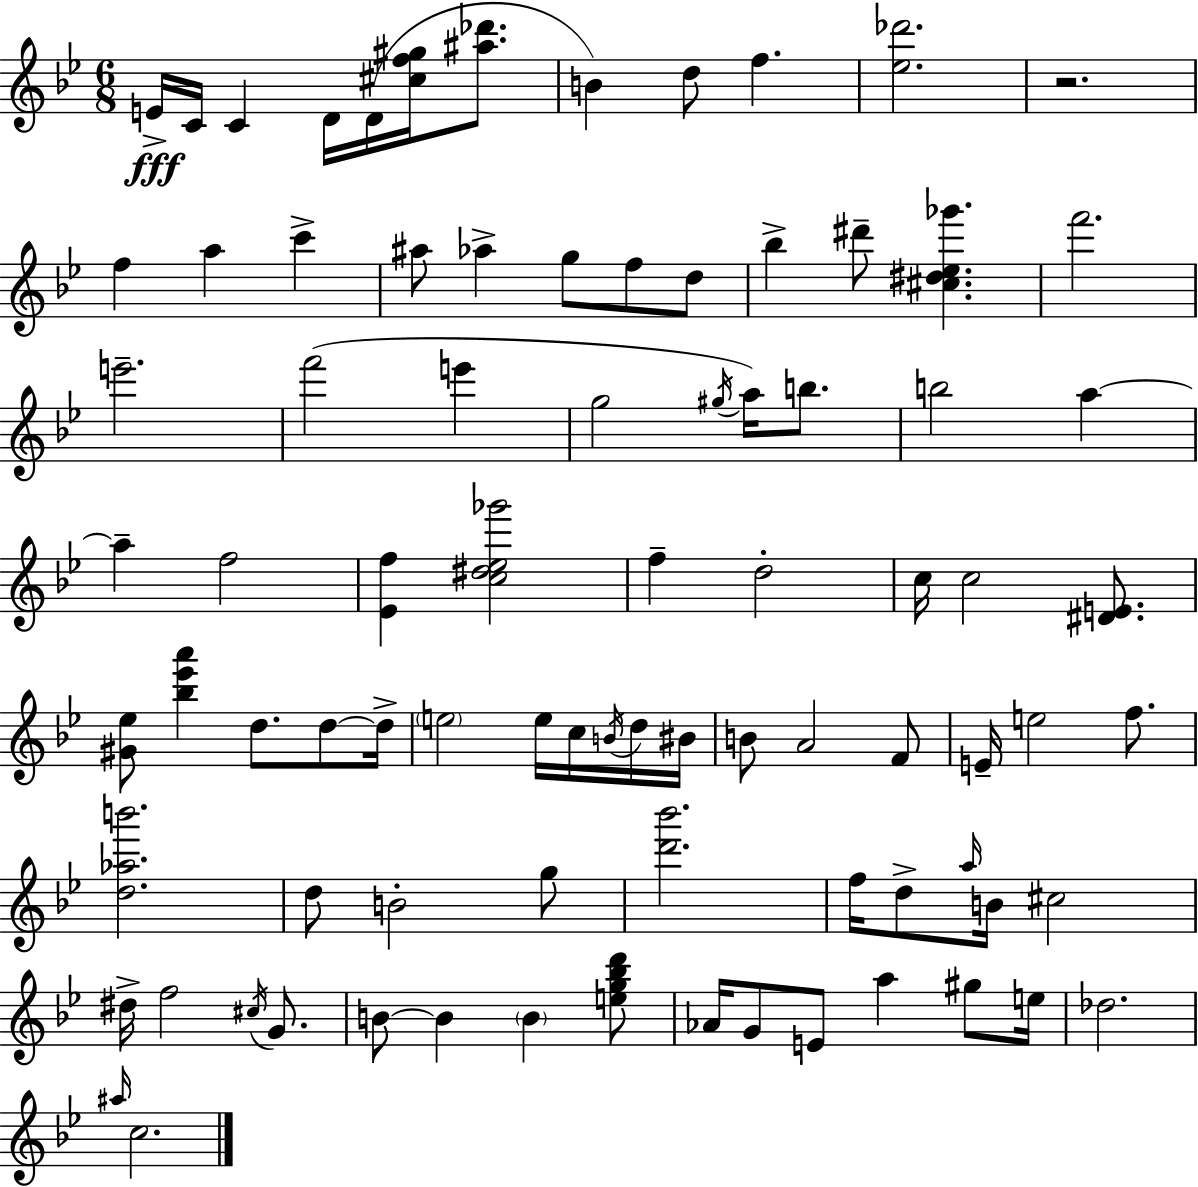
E4/s C4/s C4/q D4/s D4/s [C#5,F5,G#5]/s [A#5,Db6]/e. B4/q D5/e F5/q. [Eb5,Db6]/h. R/h. F5/q A5/q C6/q A#5/e Ab5/q G5/e F5/e D5/e Bb5/q D#6/e [C#5,D#5,Eb5,Gb6]/q. F6/h. E6/h. F6/h E6/q G5/h {G#5/s} A5/s B5/e. B5/h A5/q A5/q F5/h [Eb4,F5]/q [C5,D#5,Eb5,Gb6]/h F5/q D5/h C5/s C5/h [D#4,E4]/e. [G#4,Eb5]/e [Bb5,Eb6,A6]/q D5/e. D5/e D5/s E5/h E5/s C5/s {B4/s} D5/s B#4/s B4/e A4/h F4/e E4/s E5/h F5/e. [D5,Ab5,B6]/h. D5/e B4/h G5/e [D6,Bb6]/h. F5/s D5/e {A5/s} B4/s C#5/h D#5/s F5/h {C#5/s} G4/e. B4/e B4/q B4/q [E5,G5,Bb5,D6]/e Ab4/s G4/e E4/e A5/q G#5/e E5/s Db5/h. {A#5/s} C5/h.